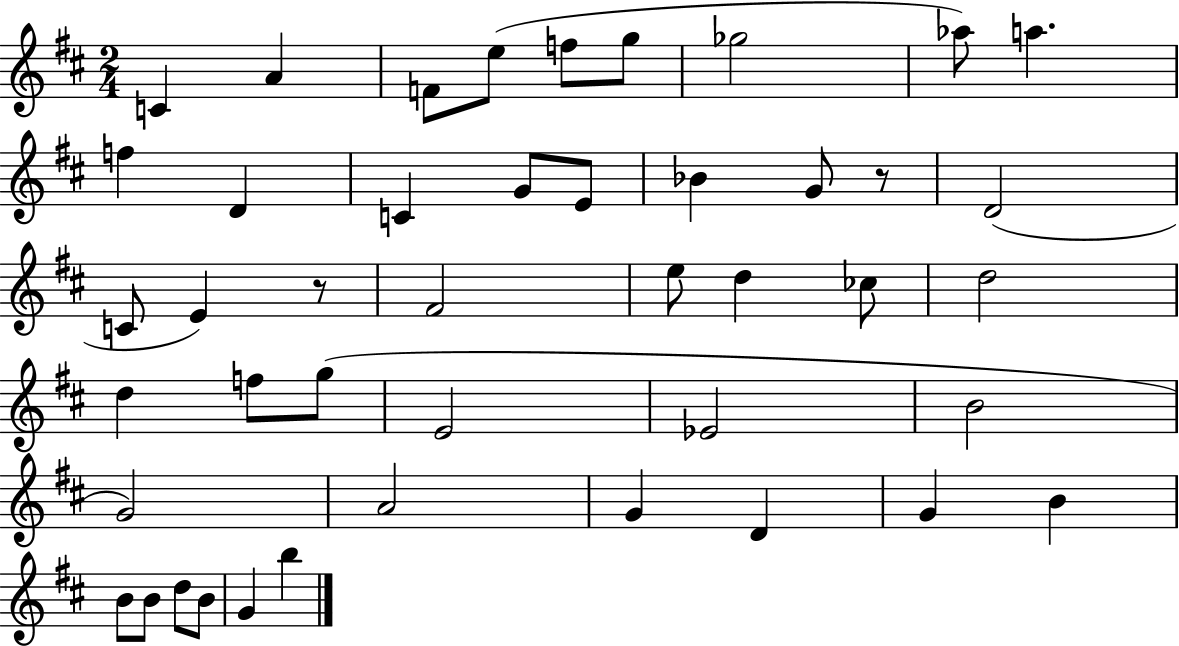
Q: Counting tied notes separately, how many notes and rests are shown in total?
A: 44